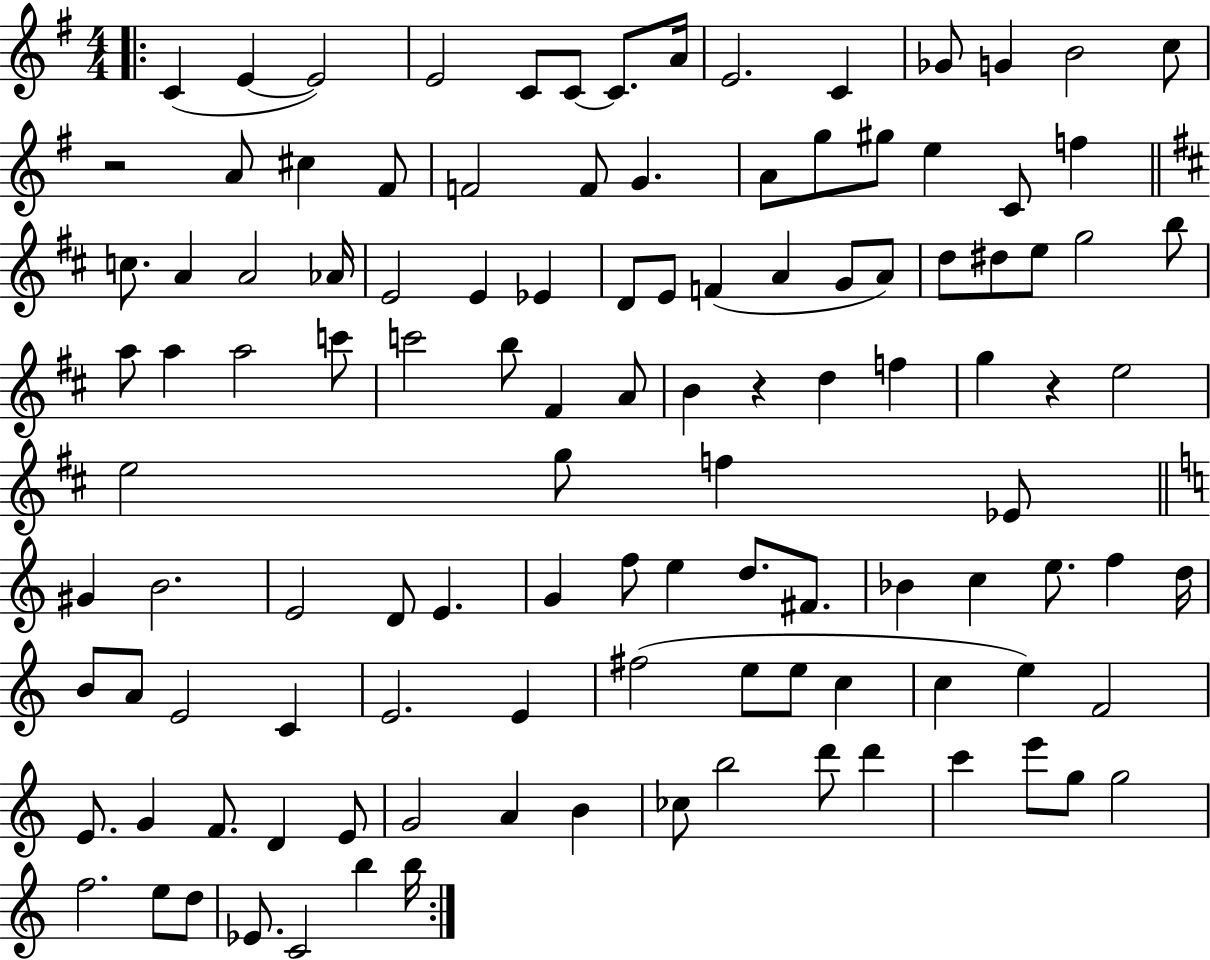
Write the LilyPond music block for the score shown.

{
  \clef treble
  \numericTimeSignature
  \time 4/4
  \key g \major
  \repeat volta 2 { \bar ".|:" c'4( e'4~ e'2) | e'2 c'8 c'8~ c'8. a'16 | e'2. c'4 | ges'8 g'4 b'2 c''8 | \break r2 a'8 cis''4 fis'8 | f'2 f'8 g'4. | a'8 g''8 gis''8 e''4 c'8 f''4 | \bar "||" \break \key b \minor c''8. a'4 a'2 aes'16 | e'2 e'4 ees'4 | d'8 e'8 f'4( a'4 g'8 a'8) | d''8 dis''8 e''8 g''2 b''8 | \break a''8 a''4 a''2 c'''8 | c'''2 b''8 fis'4 a'8 | b'4 r4 d''4 f''4 | g''4 r4 e''2 | \break e''2 g''8 f''4 ees'8 | \bar "||" \break \key c \major gis'4 b'2. | e'2 d'8 e'4. | g'4 f''8 e''4 d''8. fis'8. | bes'4 c''4 e''8. f''4 d''16 | \break b'8 a'8 e'2 c'4 | e'2. e'4 | fis''2( e''8 e''8 c''4 | c''4 e''4) f'2 | \break e'8. g'4 f'8. d'4 e'8 | g'2 a'4 b'4 | ces''8 b''2 d'''8 d'''4 | c'''4 e'''8 g''8 g''2 | \break f''2. e''8 d''8 | ees'8. c'2 b''4 b''16 | }
}